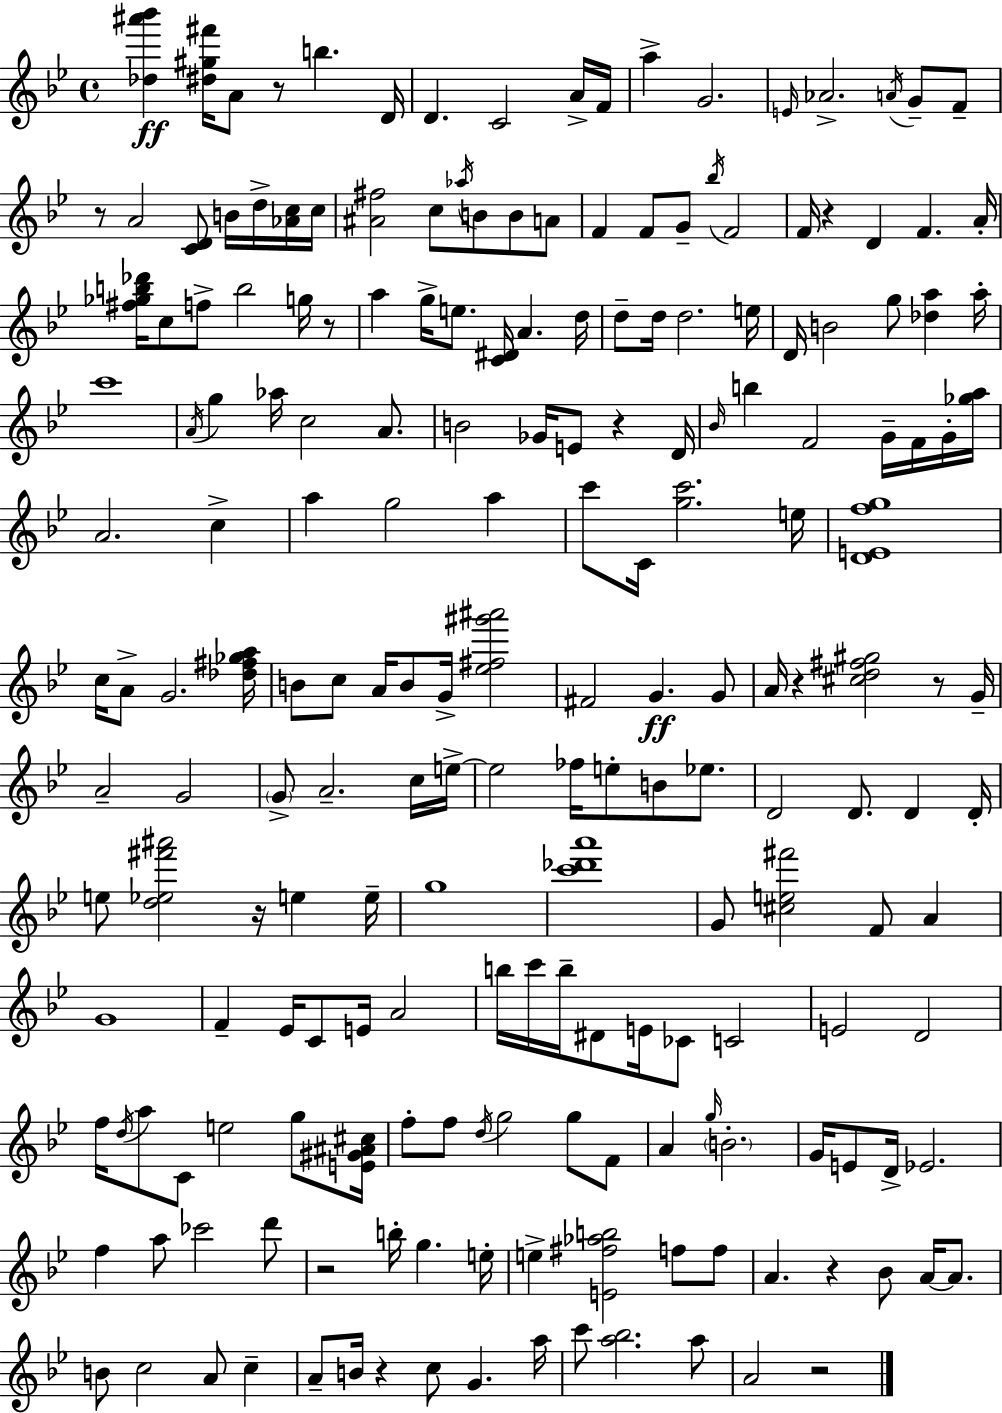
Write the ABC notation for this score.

X:1
T:
M:C
L:1/8
K:Bb
!ff![_d^a'b']2 [^d^g^f']/2 =A z =b3 =D/2 | D3 C4 !accent!A/2 F/2 | !accent!a2 G6 | {=E/2} !accent!_A6 {/=A/2} !tenuto!G !tenuto!F |
z A4 [CD] =B/2 !accent!d/2 [_Ac]/2 c/2 | [^A^f]4 c {/_a/2} =B =B =A | F2 F !tenuto!G {/b/2} F4 | F/2 z2 D2 F3 .A/2 |
[^f_g=b_d']/2 c !accent!=f =b4 =g/2 z | a2 !accent!g/2 =e3/2 [C^D]/2 A3 =d/2 | !tenuto!d d/2 d6 =e/2 | D/2 =B4 g [_da]2 .a/2 |
c'8 | {/A/2} g2 _a/2 c4 =A3/2 | =B4 _G/2 =E z2 D/2 | {B/2} =b2 F4 !tenuto!G/2 F/2 .G/2 [_ga]/2 |
A6 !accent!c2 | a2 g4 a2 | c' C/2 [gc']6 =e/2 | [D=Efg]8 |
c/2 !accent!A G6 [_d^f_ga]/2 | =B c A/2 =B !accent!G/2 [e^f^g'^a']4 | ^F4 !ff!G3 G | A/2 z2 [^cd^f^g]4 z !tenuto!=G/2 |
!tenuto!A4 G4 | !accent!G !tenuto!A6 c/2 !accent!=e/2- | =e4 _f/2 .=e =B _e3/2 | D4 D3/2 D2 .D/2 |
=e [d_e^f'^a']4 z/2 =e2 !tenuto!=e/2 | g8 | [c'_d'a']8 | G [^c=e^f']4 =F A2 |
G8 | !tenuto!F2 E/2 C =E/2 A4 | =b/2 c'/2 !tenuto!=b/2 ^D =E/2 _C =C4 | =E4 D4 |
f/2 {/d/2} a C =e4 g [=E^G^A^c]/2 | .f f {/d/2} g4 g F | A2 {g/2} .=B6 | G/2 =E !accent!D/2 _E6 |
f2 a _c'4 d' | z4 .=b/2 g3 .=e/2 | !accent!=e2 [=E^f_a=b]4 =f =f | A3 z2 B A/2- A3/2 |
=B c4 A !tenuto!c2 | !tenuto!A =B/2 z2 c G3 a/2 | c' [ab]6 a | A4 z4 |]